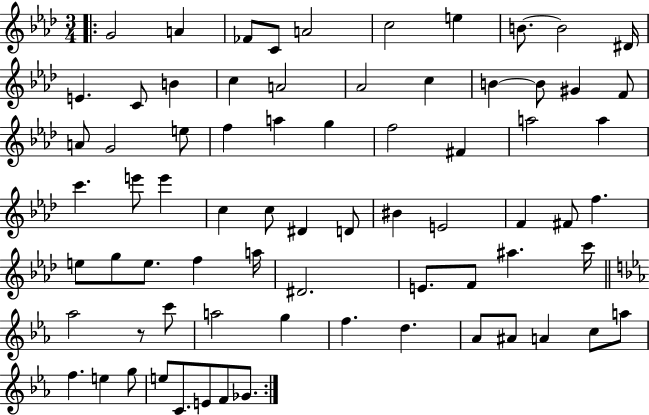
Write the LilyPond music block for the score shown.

{
  \clef treble
  \numericTimeSignature
  \time 3/4
  \key aes \major
  \repeat volta 2 { \bar ".|:" g'2 a'4 | fes'8 c'8 a'2 | c''2 e''4 | b'8.~ b'2 dis'16 | \break e'4. c'8 b'4 | c''4 a'2 | aes'2 c''4 | b'4~ b'8 gis'4 f'8 | \break a'8 g'2 e''8 | f''4 a''4 g''4 | f''2 fis'4 | a''2 a''4 | \break c'''4. e'''8 e'''4 | c''4 c''8 dis'4 d'8 | bis'4 e'2 | f'4 fis'8 f''4. | \break e''8 g''8 e''8. f''4 a''16 | dis'2. | e'8. f'8 ais''4. c'''16 | \bar "||" \break \key ees \major aes''2 r8 c'''8 | a''2 g''4 | f''4. d''4. | aes'8 ais'8 a'4 c''8 a''8 | \break f''4. e''4 g''8 | e''8 c'8. e'8 f'8 ges'8. | }
}